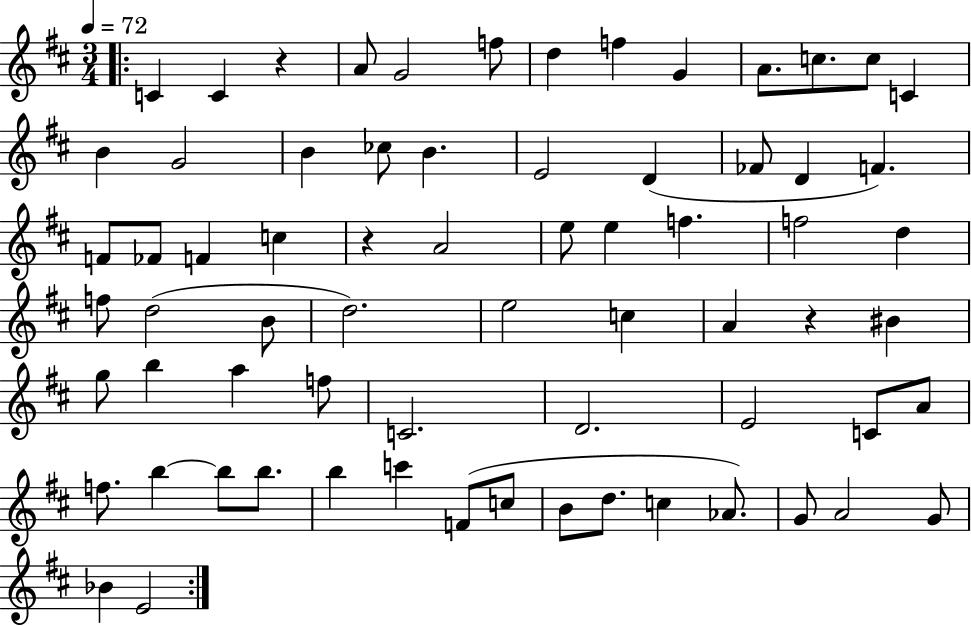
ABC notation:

X:1
T:
M:3/4
L:1/8
Q:1/4=72
K:D
|: =C2 =C2 z2 | A G4 =f | d2 =f2 G2 | A3/2 =c3/2 =c =C2 |
B2 G4 | B2 _c B3 | E4 (D2 | _F D2 =F3) |
=F _F =F2 =c2 | z2 A4 | e e2 =f3 | =f4 d2 |
=f (d4 B | d6) | e4 =c2 | A2 z2 ^B2 |
g b2 a2 =f | =C6 | D6 | E4 =C A |
=f3/2 b2- b b3/2 | b2 =c'2 (=F =c | B d3/2 =c2 _A3/2) | G A4 G |
_B2 E4 :|